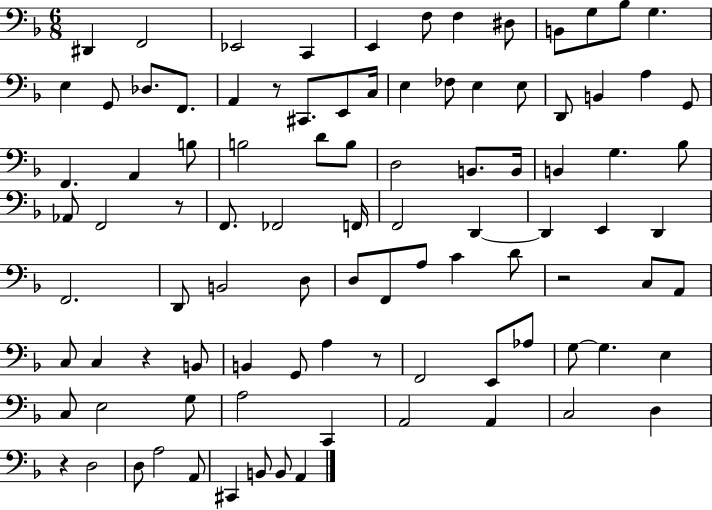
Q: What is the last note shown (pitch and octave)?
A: A2